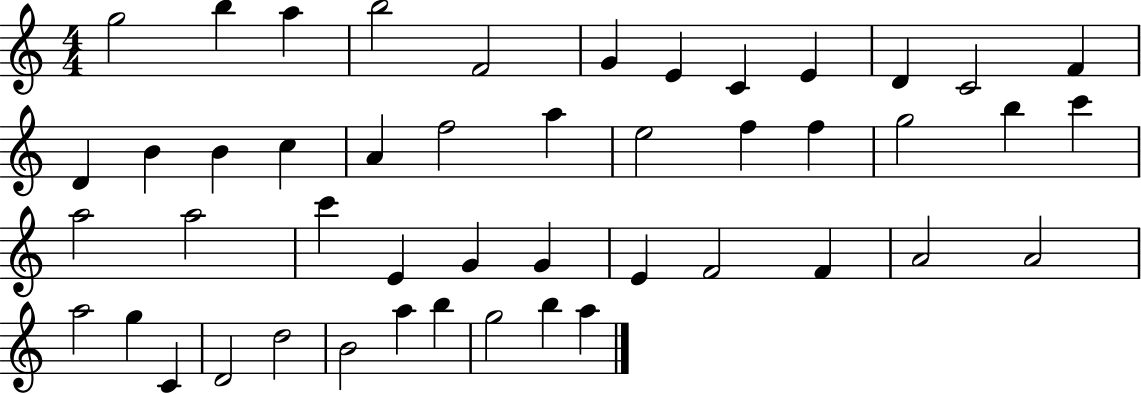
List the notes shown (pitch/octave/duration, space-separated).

G5/h B5/q A5/q B5/h F4/h G4/q E4/q C4/q E4/q D4/q C4/h F4/q D4/q B4/q B4/q C5/q A4/q F5/h A5/q E5/h F5/q F5/q G5/h B5/q C6/q A5/h A5/h C6/q E4/q G4/q G4/q E4/q F4/h F4/q A4/h A4/h A5/h G5/q C4/q D4/h D5/h B4/h A5/q B5/q G5/h B5/q A5/q